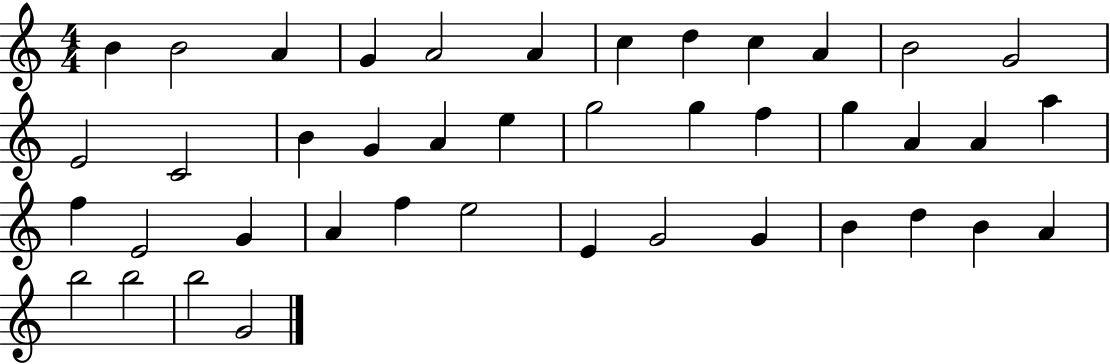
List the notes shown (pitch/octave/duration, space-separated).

B4/q B4/h A4/q G4/q A4/h A4/q C5/q D5/q C5/q A4/q B4/h G4/h E4/h C4/h B4/q G4/q A4/q E5/q G5/h G5/q F5/q G5/q A4/q A4/q A5/q F5/q E4/h G4/q A4/q F5/q E5/h E4/q G4/h G4/q B4/q D5/q B4/q A4/q B5/h B5/h B5/h G4/h